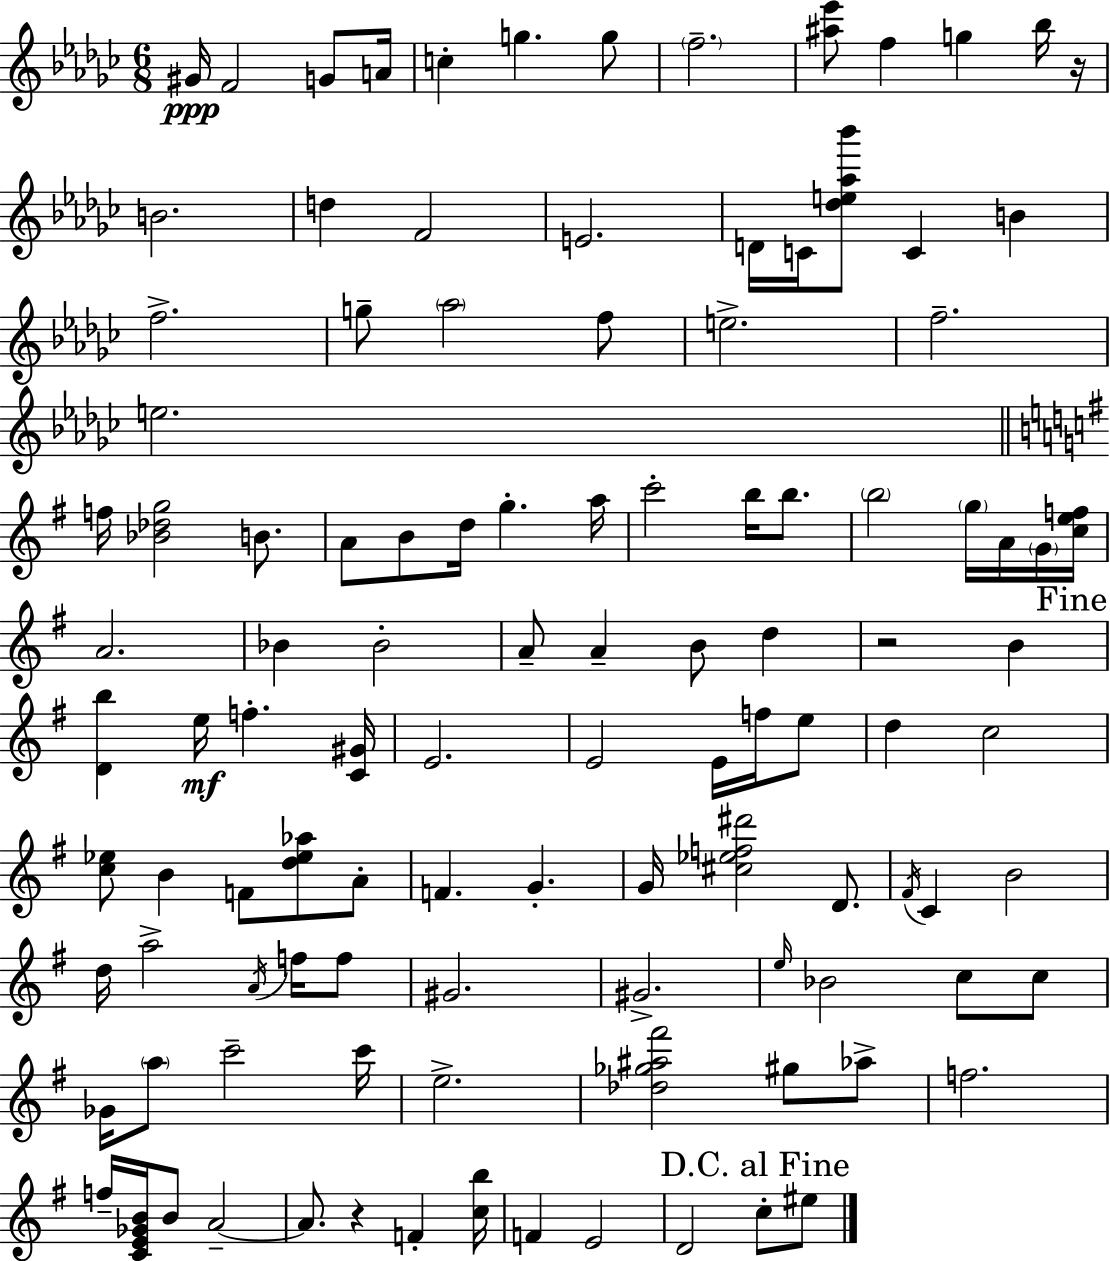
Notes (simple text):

G#4/s F4/h G4/e A4/s C5/q G5/q. G5/e F5/h. [A#5,Eb6]/e F5/q G5/q Bb5/s R/s B4/h. D5/q F4/h E4/h. D4/s C4/s [Db5,E5,Ab5,Bb6]/e C4/q B4/q F5/h. G5/e Ab5/h F5/e E5/h. F5/h. E5/h. F5/s [Bb4,Db5,G5]/h B4/e. A4/e B4/e D5/s G5/q. A5/s C6/h B5/s B5/e. B5/h G5/s A4/s G4/s [C5,E5,F5]/s A4/h. Bb4/q Bb4/h A4/e A4/q B4/e D5/q R/h B4/q [D4,B5]/q E5/s F5/q. [C4,G#4]/s E4/h. E4/h E4/s F5/s E5/e D5/q C5/h [C5,Eb5]/e B4/q F4/e [D5,Eb5,Ab5]/e A4/e F4/q. G4/q. G4/s [C#5,Eb5,F5,D#6]/h D4/e. {F#4/s} C4/q B4/h D5/s A5/h {A4/s} F5/s F5/e G#4/h. G#4/h. {E5/s} Bb4/h C5/e C5/e Gb4/s A5/e C6/h C6/s E5/h. [Db5,Gb5,A#5,F#6]/h G#5/e Ab5/e F5/h. F5/s [C4,E4,Gb4,B4]/s B4/e A4/h A4/e. R/q F4/q [C5,B5]/s F4/q E4/h D4/h C5/e E#5/e